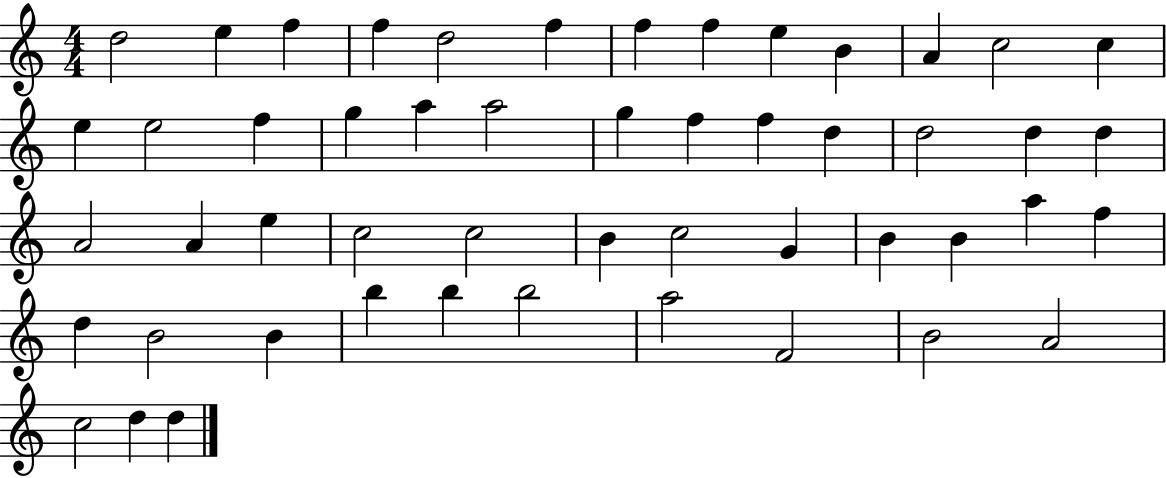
X:1
T:
M:4/4
L:1/8
K:C
d4 e2 f2 | f2 d4 f2 | f2 f2 e2 B2 | A2 c4 c2 |
e2 e4 f2 | g2 a2 a4 | g2 f2 f2 d2 | d4 d2 d2 |
A4 A2 e2 | c4 c4 | B2 c4 G2 | B2 B2 a2 f2 |
d2 B4 B2 | b2 b2 b4 | a4 F4 | B4 A4 |
c4 d2 d2 |]